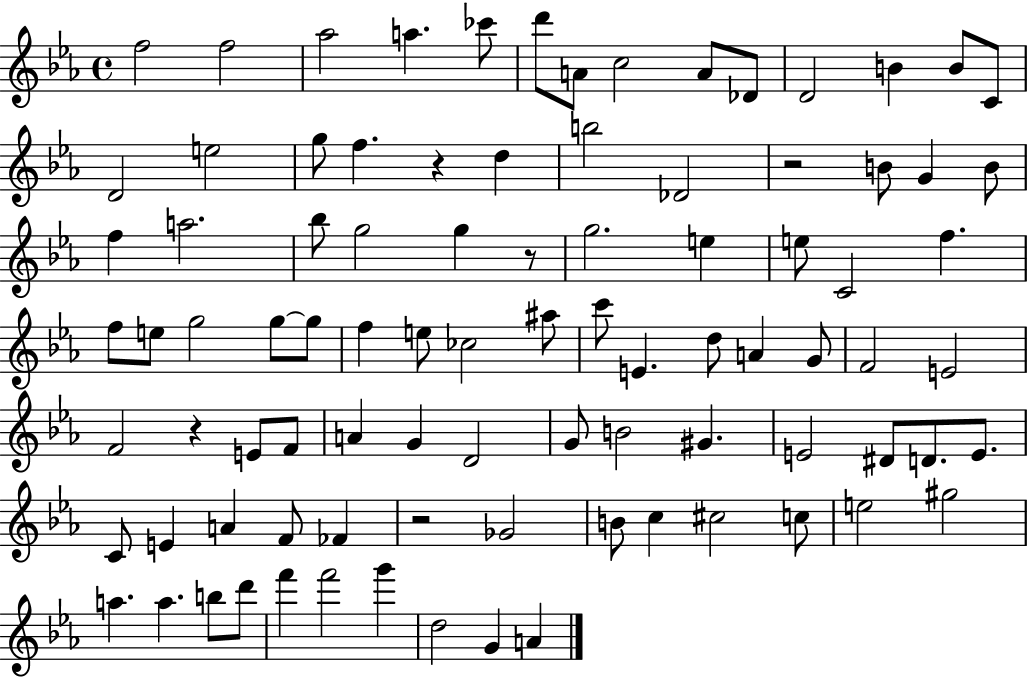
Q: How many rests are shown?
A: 5